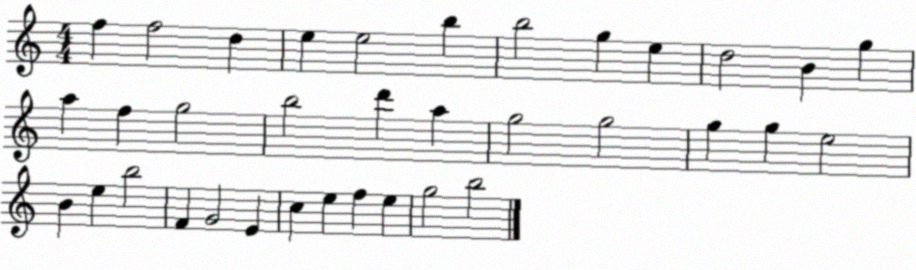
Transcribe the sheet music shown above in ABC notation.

X:1
T:
M:4/4
L:1/8
K:C
f2 f4 d2 | e2 e4 b2 | b4 g2 e2 | d4 B2 g2 |
a2 f2 g4 | b4 d'2 a2 | g4 g4 | g2 g2 e4 |
B2 e2 b4 | F2 G4 E2 | c2 e2 f2 e2 | g4 b4 |]